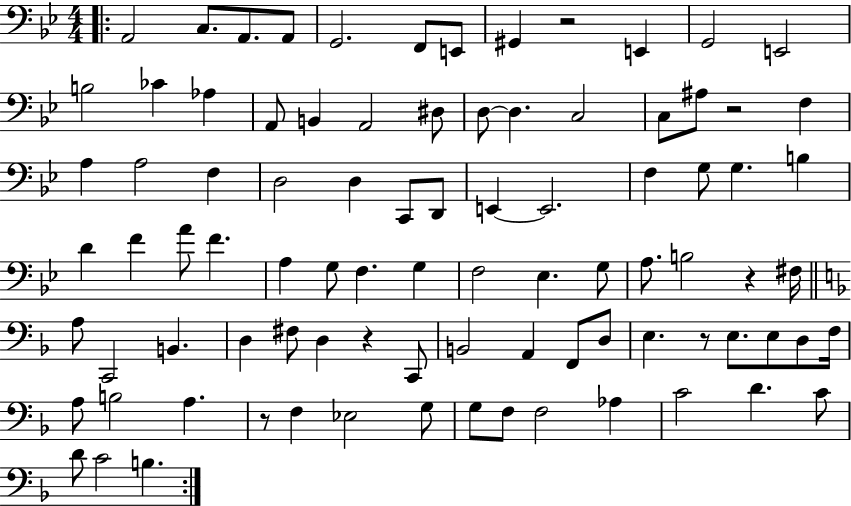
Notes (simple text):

A2/h C3/e. A2/e. A2/e G2/h. F2/e E2/e G#2/q R/h E2/q G2/h E2/h B3/h Cb4/q Ab3/q A2/e B2/q A2/h D#3/e D3/e D3/q. C3/h C3/e A#3/e R/h F3/q A3/q A3/h F3/q D3/h D3/q C2/e D2/e E2/q E2/h. F3/q G3/e G3/q. B3/q D4/q F4/q A4/e F4/q. A3/q G3/e F3/q. G3/q F3/h Eb3/q. G3/e A3/e. B3/h R/q F#3/s A3/e C2/h B2/q. D3/q F#3/e D3/q R/q C2/e B2/h A2/q F2/e D3/e E3/q. R/e E3/e. E3/e D3/e F3/s A3/e B3/h A3/q. R/e F3/q Eb3/h G3/e G3/e F3/e F3/h Ab3/q C4/h D4/q. C4/e D4/e C4/h B3/q.